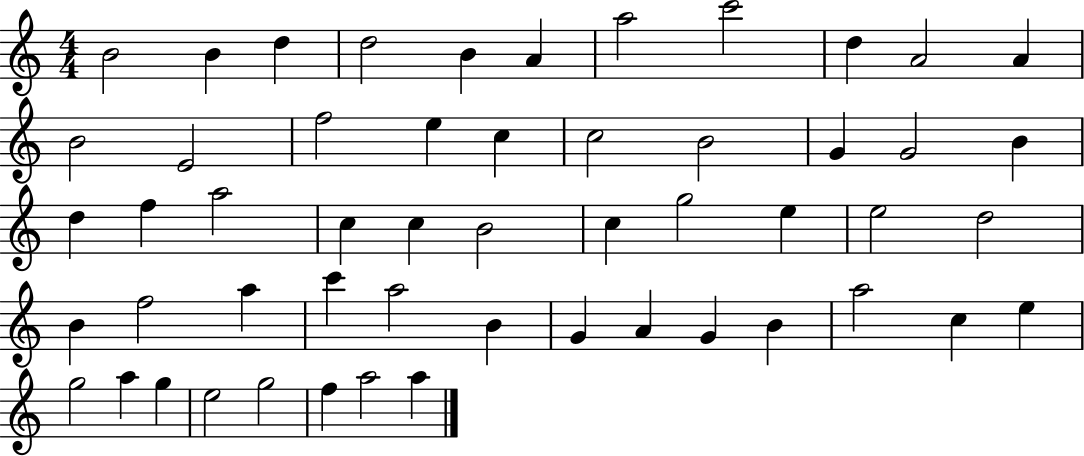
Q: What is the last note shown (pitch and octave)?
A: A5